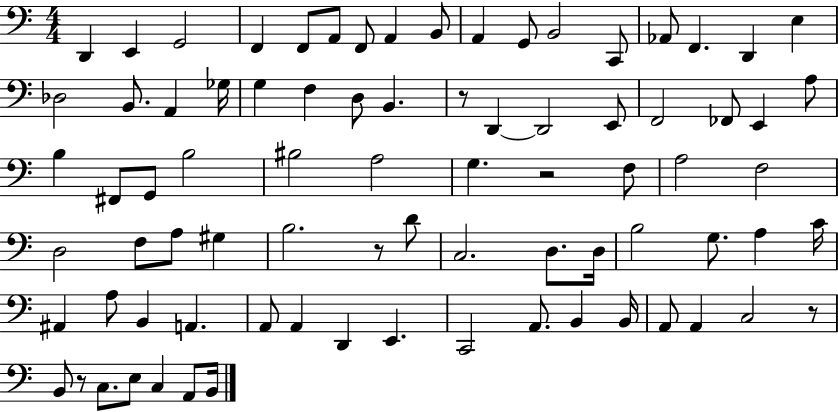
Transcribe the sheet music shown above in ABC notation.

X:1
T:
M:4/4
L:1/8
K:C clef=bass
D,,2 E,,2 G,,4 | F,,2 F,, A,, F,, A,,2 B,, | A,,2 G,, B,,4 C,, | _A,, F,,3 D,,2 E,2 |
_D,4 B,,3/2 A,,2 _G,/2 | G,2 F,2 D, B,,3 | z D,,2- D,,4 E,, | F,,4 _F,, E,,2 A, |
B,2 ^F,, G,, B,4 | ^B,4 A,4 | G,3 z4 F, | A,4 F,4 |
D,4 F, A, ^G,2 | B,6 z D | C,6 D,3/2 D,/2 | B,4 G,3/2 A,2 C/2 |
^A,,2 =A, B,,2 =A,,3 | A,, A,,2 D,,2 E,,3 | C,,4 A,,3/2 B,,2 B,,/2 | A,, A,,2 C,4 z |
B,, z C,3/2 E, C,2 A,, B,,/2 |]